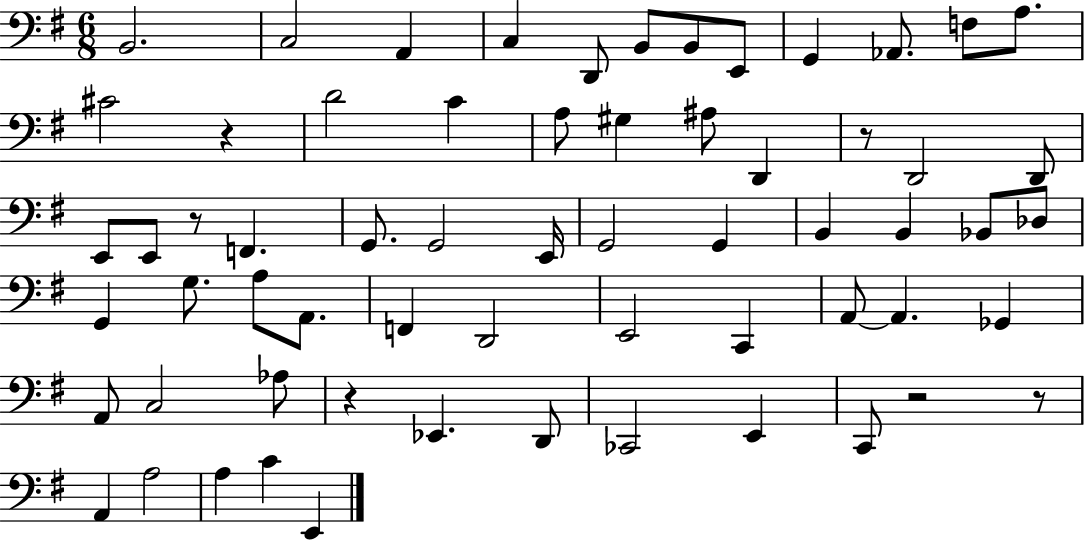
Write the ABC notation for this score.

X:1
T:
M:6/8
L:1/8
K:G clef=bass
B,,6 | C,4 A,,2 | C,2 D,, B,, B,, E,, | G,,2 _A,,3/2 =F, =A,3/2 |
^C4 z2 | D4 C2 | A, ^G,2 ^A, D,,2 | z D,,4 D,, |
E,, E,, z =F,,3 | G,,3/2 G,,4 E,,/2 | G,,4 G,,2 | B,,2 B,,2 _B,, _D, |
G,,2 G,3/2 A, A,,3/2 | =F,,2 D,,4 | E,,4 C,,2 | A,,- A,,3 _G,,2 |
A,, C,4 _A, | z2 _E,,3 D,, | _C,,4 E,,2 | C,, z4 z |
A,,2 A,4 | A,2 C2 E,,2 |]